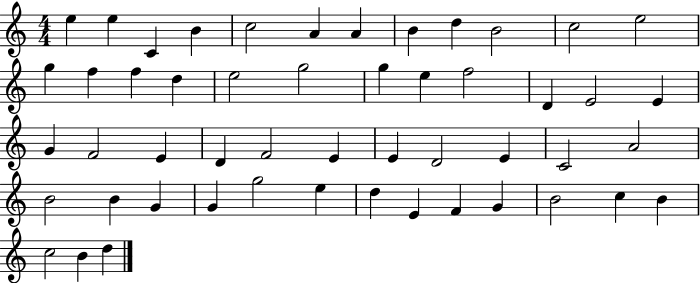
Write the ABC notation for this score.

X:1
T:
M:4/4
L:1/8
K:C
e2 e2 C2 B2 | c4 A2 A2 | B2 d2 B4 | c4 e4 |
g2 f2 f2 d2 | e4 g4 | g2 e2 f4 | D2 E4 E2 |
G2 F4 E2 | D2 F4 E2 | E2 D4 E2 | C4 A4 |
B4 B2 G2 | G2 g4 e2 | d2 E2 F2 G2 | B4 c2 B2 |
c4 B2 d2 |]